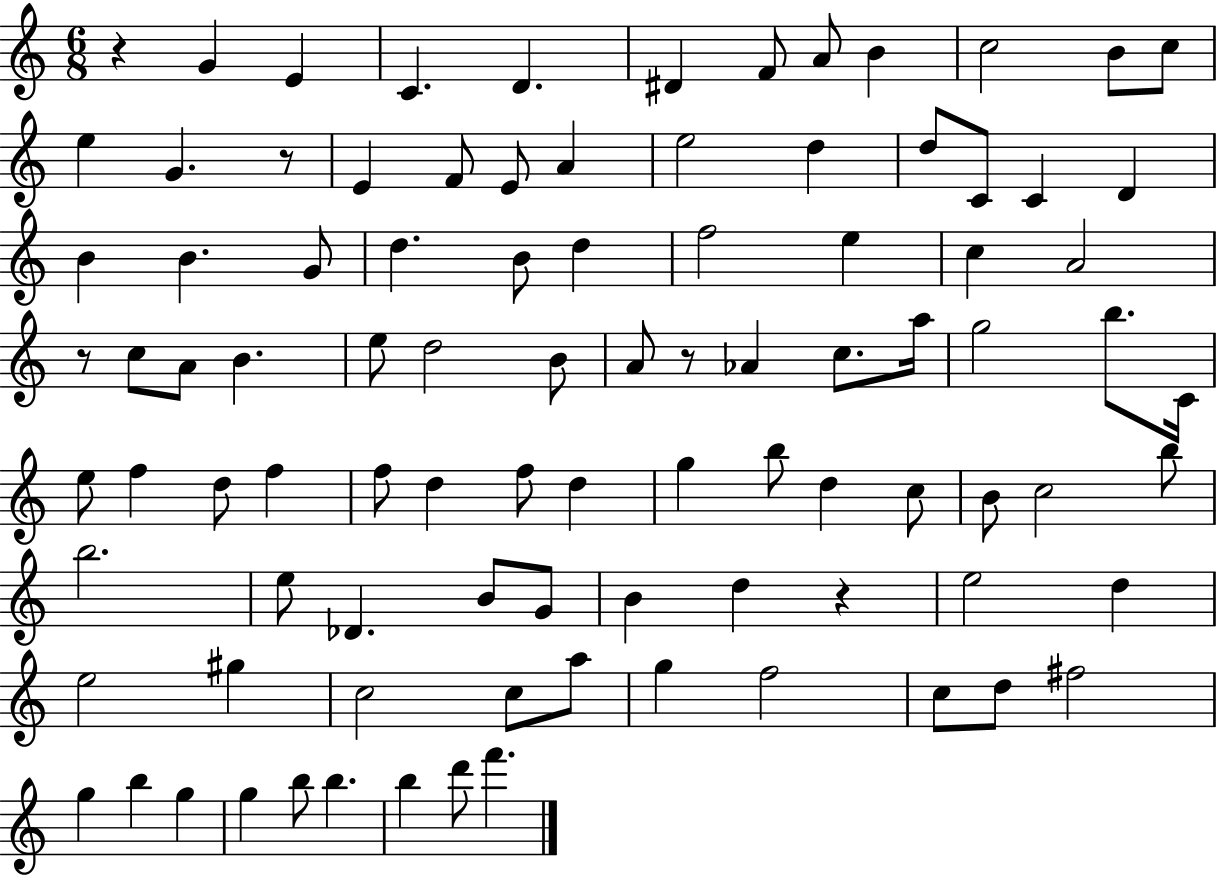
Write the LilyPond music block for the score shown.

{
  \clef treble
  \numericTimeSignature
  \time 6/8
  \key c \major
  r4 g'4 e'4 | c'4. d'4. | dis'4 f'8 a'8 b'4 | c''2 b'8 c''8 | \break e''4 g'4. r8 | e'4 f'8 e'8 a'4 | e''2 d''4 | d''8 c'8 c'4 d'4 | \break b'4 b'4. g'8 | d''4. b'8 d''4 | f''2 e''4 | c''4 a'2 | \break r8 c''8 a'8 b'4. | e''8 d''2 b'8 | a'8 r8 aes'4 c''8. a''16 | g''2 b''8. c'16 | \break e''8 f''4 d''8 f''4 | f''8 d''4 f''8 d''4 | g''4 b''8 d''4 c''8 | b'8 c''2 b''8 | \break b''2. | e''8 des'4. b'8 g'8 | b'4 d''4 r4 | e''2 d''4 | \break e''2 gis''4 | c''2 c''8 a''8 | g''4 f''2 | c''8 d''8 fis''2 | \break g''4 b''4 g''4 | g''4 b''8 b''4. | b''4 d'''8 f'''4. | \bar "|."
}